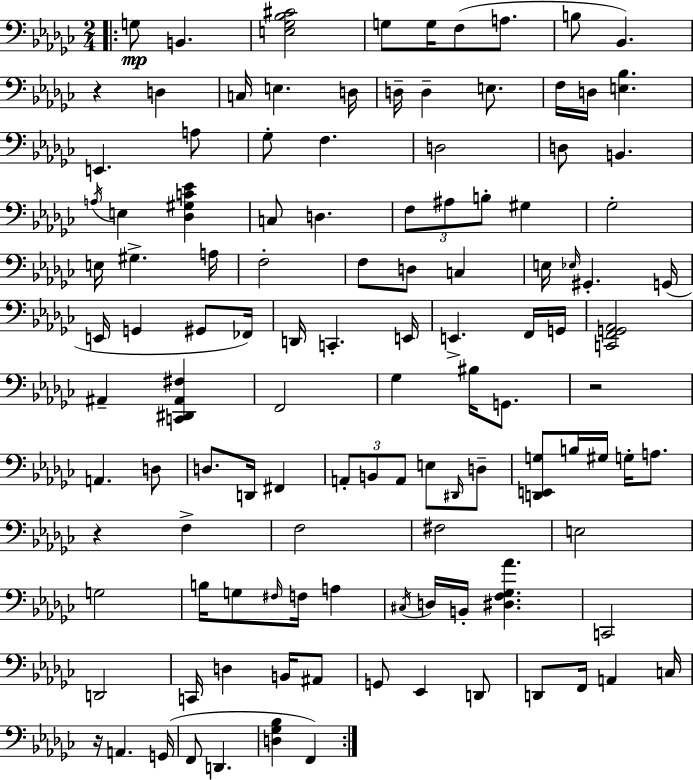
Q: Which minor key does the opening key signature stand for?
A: Eb minor